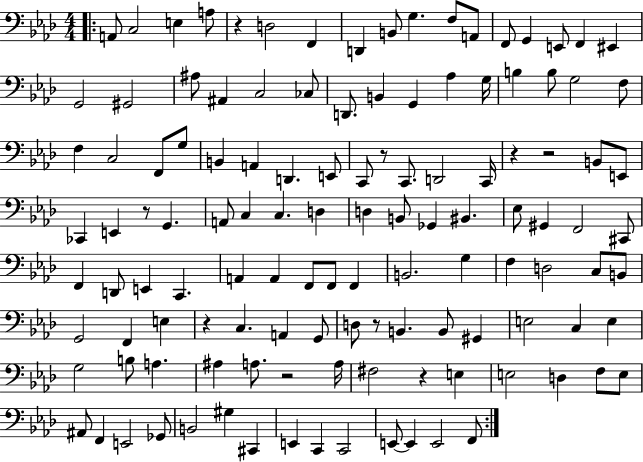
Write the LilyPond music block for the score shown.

{
  \clef bass
  \numericTimeSignature
  \time 4/4
  \key aes \major
  \repeat volta 2 { \bar ".|:" a,8 c2 e4 a8 | r4 d2 f,4 | d,4 b,8 g4. f8 a,8 | f,8 g,4 e,8 f,4 eis,4 | \break g,2 gis,2 | ais8 ais,4 c2 ces8 | d,8. b,4 g,4 aes4 g16 | b4 b8 g2 f8 | \break f4 c2 f,8 g8 | b,4 a,4 d,4. e,8 | c,8 r8 c,8. d,2 c,16 | r4 r2 b,8 e,8 | \break ces,4 e,4 r8 g,4. | a,8 c4 c4. d4 | d4 b,8 ges,4 bis,4. | ees8 gis,4 f,2 cis,8 | \break f,4 d,8 e,4 c,4. | a,4 a,4 f,8 f,8 f,4 | b,2. g4 | f4 d2 c8 b,8 | \break g,2 f,4 e4 | r4 c4. a,4 g,8 | d8 r8 b,4. b,8 gis,4 | e2 c4 e4 | \break g2 b8 a4. | ais4 a8. r2 a16 | fis2 r4 e4 | e2 d4 f8 e8 | \break ais,8 f,4 e,2 ges,8 | b,2 gis4 cis,4 | e,4 c,4 c,2 | e,8~ e,4 e,2 f,8 | \break }
}